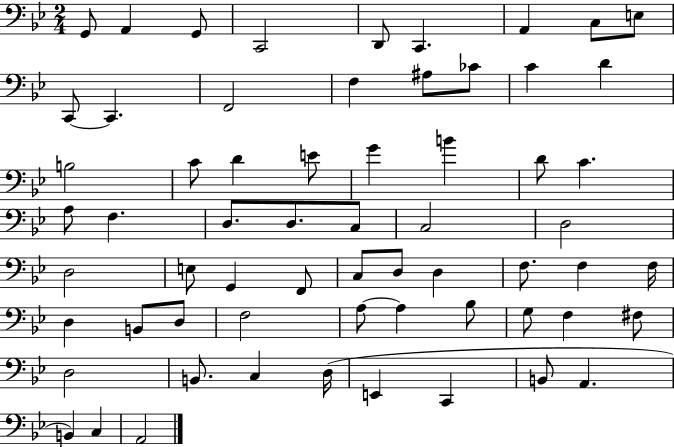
G2/e A2/q G2/e C2/h D2/e C2/q. A2/q C3/e E3/e C2/e C2/q. F2/h F3/q A#3/e Cb4/e C4/q D4/q B3/h C4/e D4/q E4/e G4/q B4/q D4/e C4/q. A3/e F3/q. D3/e. D3/e. C3/e C3/h D3/h D3/h E3/e G2/q F2/e C3/e D3/e D3/q F3/e. F3/q F3/s D3/q B2/e D3/e F3/h A3/e A3/q Bb3/e G3/e F3/q F#3/e D3/h B2/e. C3/q D3/s E2/q C2/q B2/e A2/q. B2/q C3/q A2/h